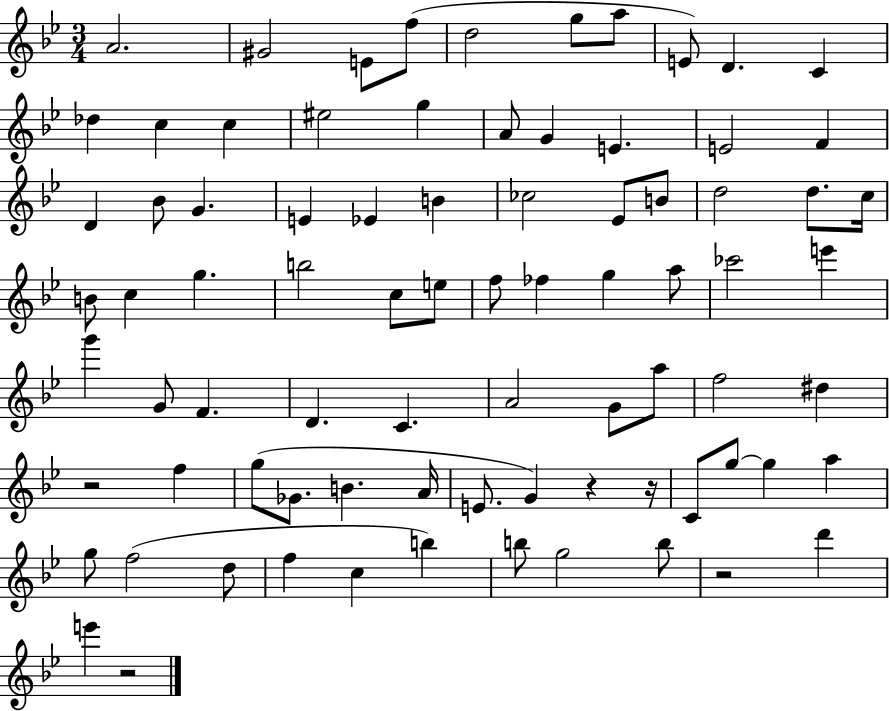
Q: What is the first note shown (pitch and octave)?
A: A4